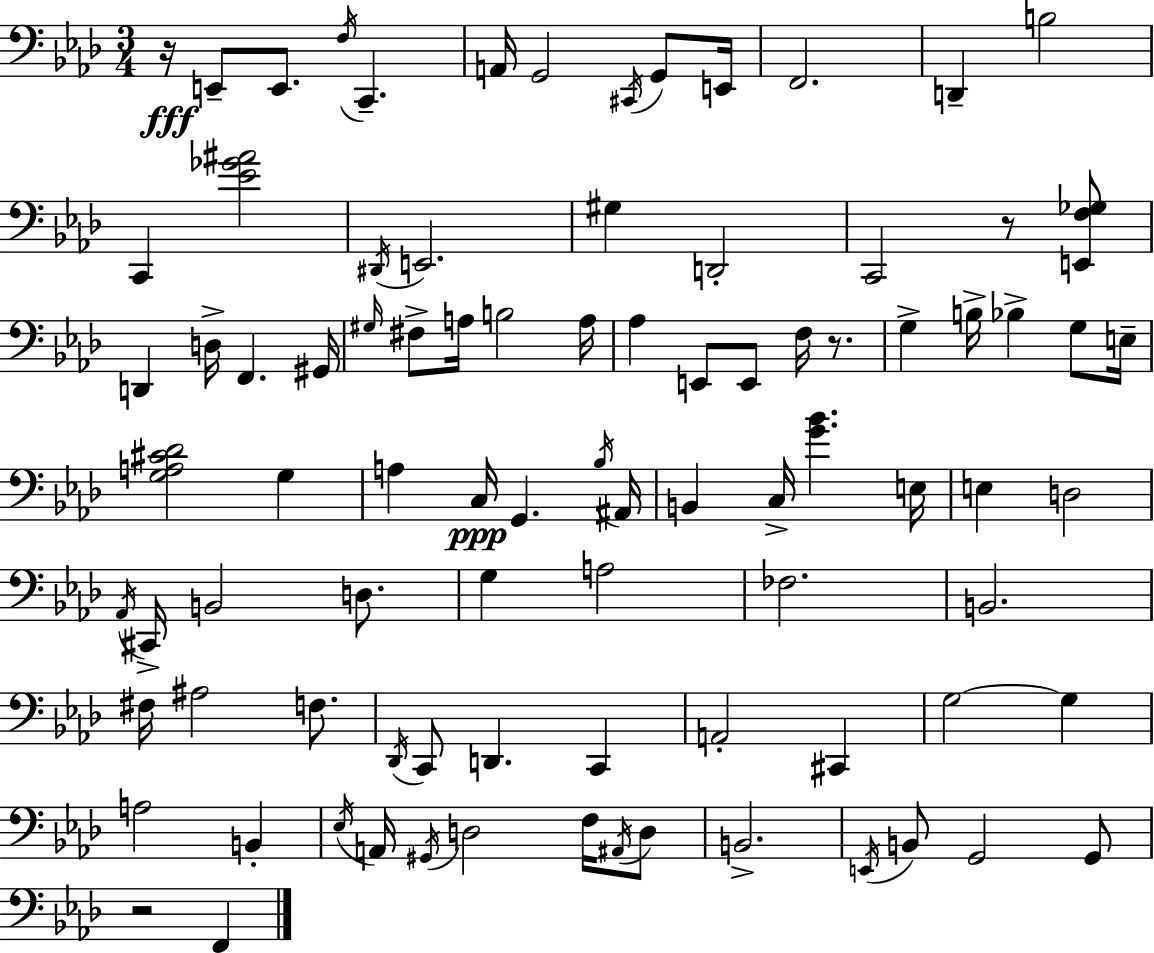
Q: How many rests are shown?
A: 4